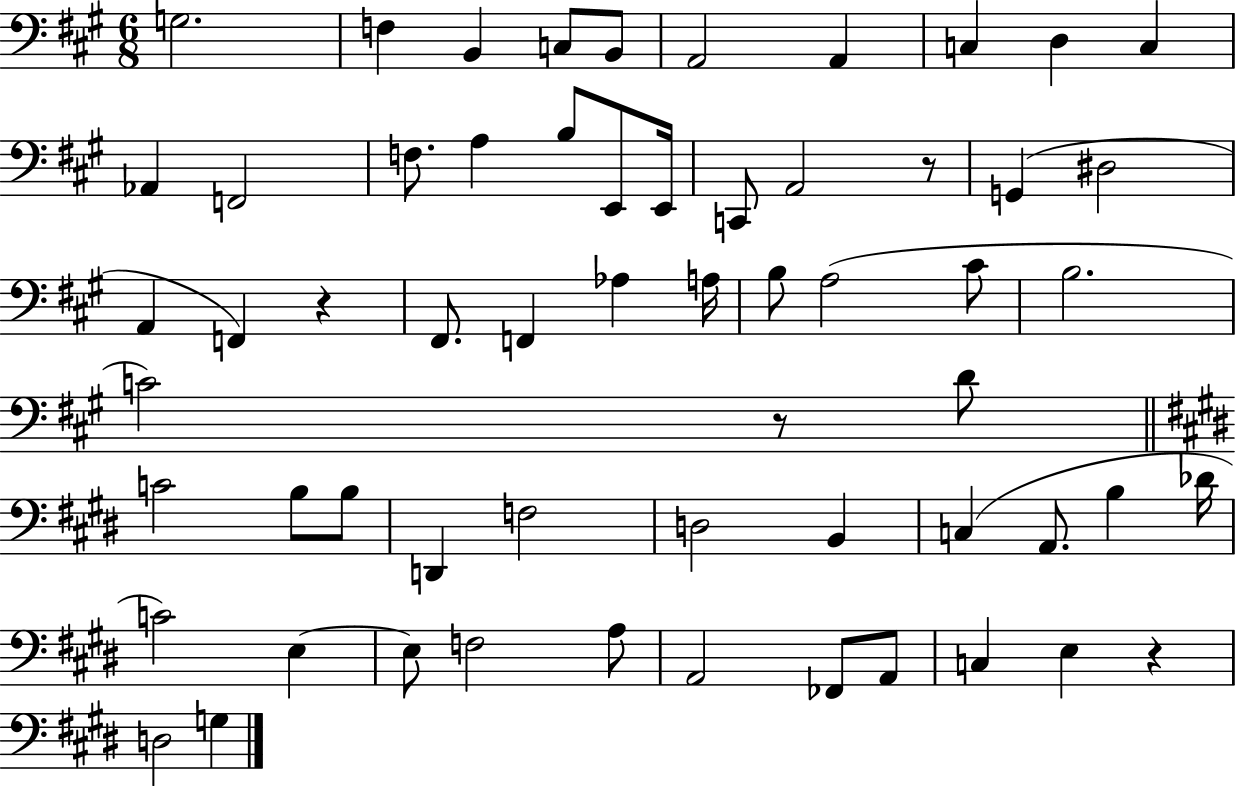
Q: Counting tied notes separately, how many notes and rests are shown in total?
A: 60